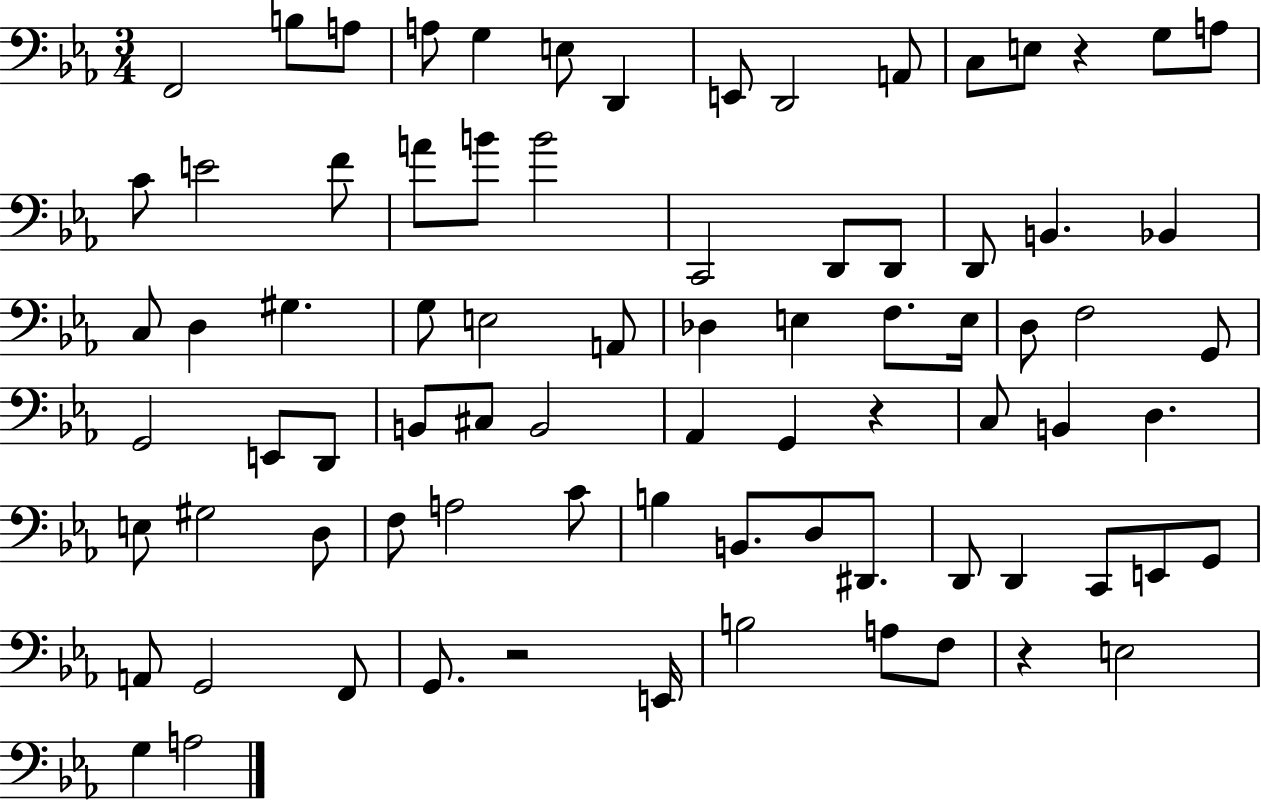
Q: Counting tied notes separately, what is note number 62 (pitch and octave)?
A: D2